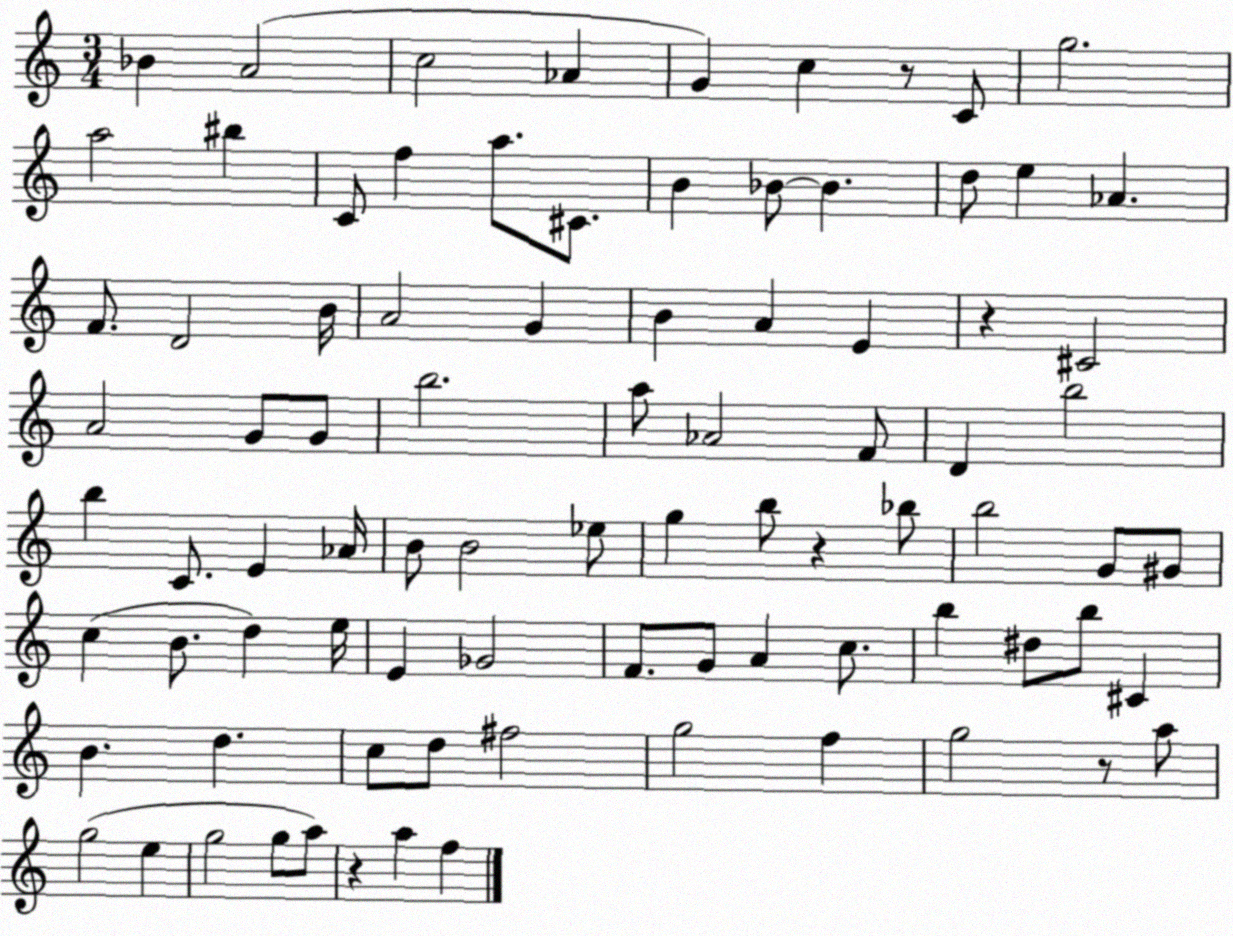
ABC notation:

X:1
T:
M:3/4
L:1/8
K:C
_B2 (A4 | c4 _A2 | G2) c2 z C | g6 |
a4 ^b2 | C f2 a3/2 ^C3/2 | B2 _B- _B3 | d e2 _A3 |
F3/2 D4 B/2 | A4 G2 | B2 A2 E2 | z2 ^C4 |
A4 G G | b6 | a _A4 F | D2 b4 |
b2 C3/2 E2 _A/2 | B B4 _e | g2 b z2 _b | b4 G ^G |
(c2 B3/2 d2) e/2 | E2 _G4 | F3/2 G A2 c3/2 | b2 ^d b ^C2 |
B3 d3 | c d ^f4 | g4 f2 | g4 z a |
(g4 e2 | g4 g a) | z2 a2 f2 |]